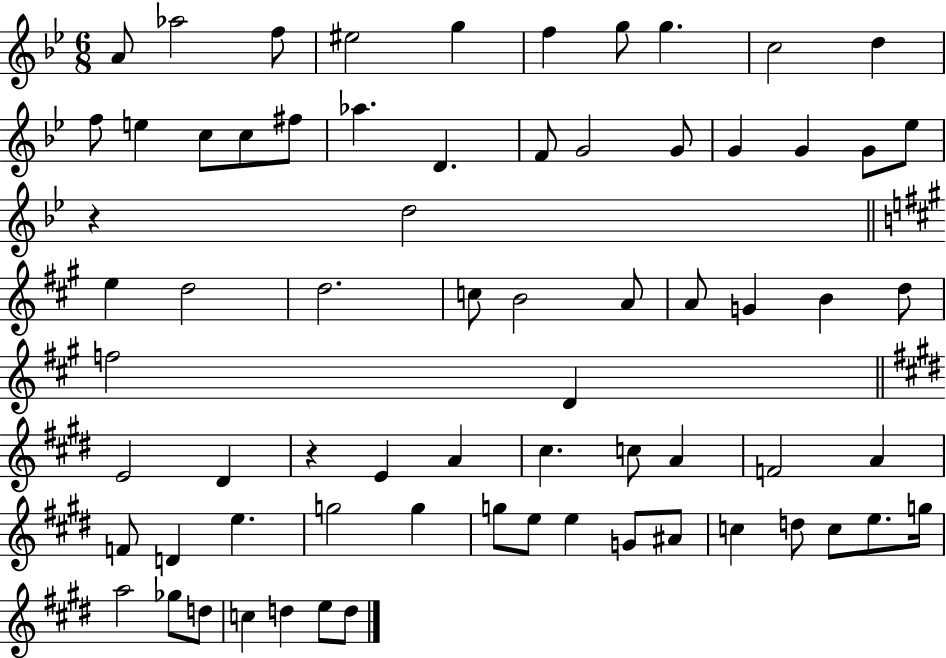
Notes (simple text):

A4/e Ab5/h F5/e E#5/h G5/q F5/q G5/e G5/q. C5/h D5/q F5/e E5/q C5/e C5/e F#5/e Ab5/q. D4/q. F4/e G4/h G4/e G4/q G4/q G4/e Eb5/e R/q D5/h E5/q D5/h D5/h. C5/e B4/h A4/e A4/e G4/q B4/q D5/e F5/h D4/q E4/h D#4/q R/q E4/q A4/q C#5/q. C5/e A4/q F4/h A4/q F4/e D4/q E5/q. G5/h G5/q G5/e E5/e E5/q G4/e A#4/e C5/q D5/e C5/e E5/e. G5/s A5/h Gb5/e D5/e C5/q D5/q E5/e D5/e